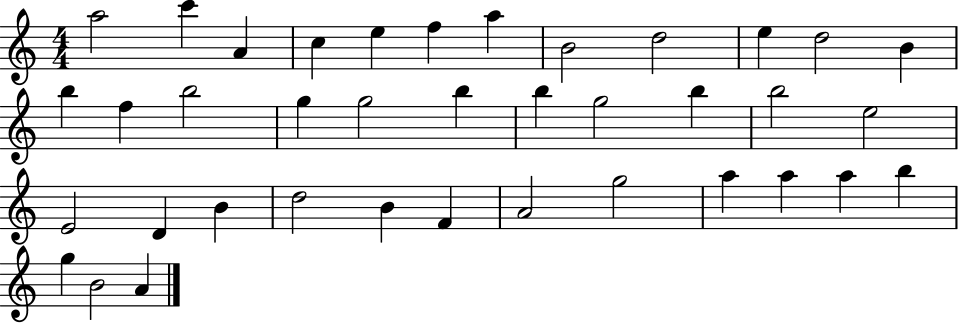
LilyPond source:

{
  \clef treble
  \numericTimeSignature
  \time 4/4
  \key c \major
  a''2 c'''4 a'4 | c''4 e''4 f''4 a''4 | b'2 d''2 | e''4 d''2 b'4 | \break b''4 f''4 b''2 | g''4 g''2 b''4 | b''4 g''2 b''4 | b''2 e''2 | \break e'2 d'4 b'4 | d''2 b'4 f'4 | a'2 g''2 | a''4 a''4 a''4 b''4 | \break g''4 b'2 a'4 | \bar "|."
}